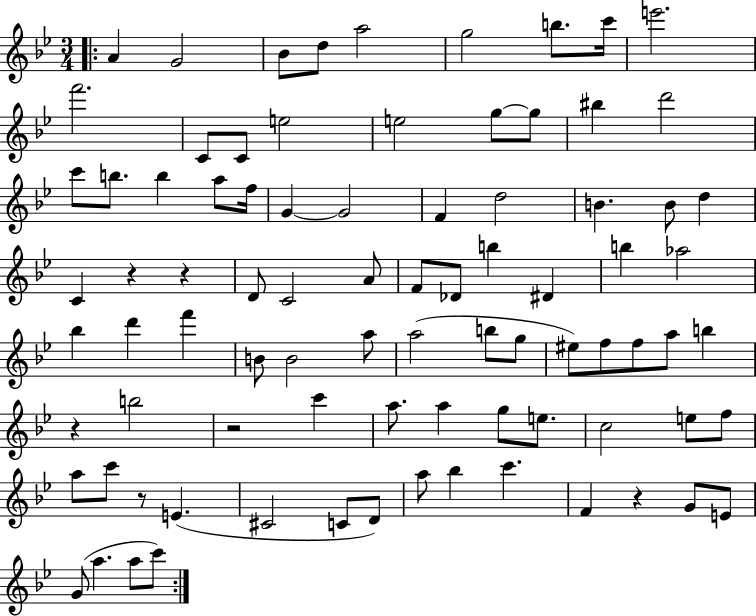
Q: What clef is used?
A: treble